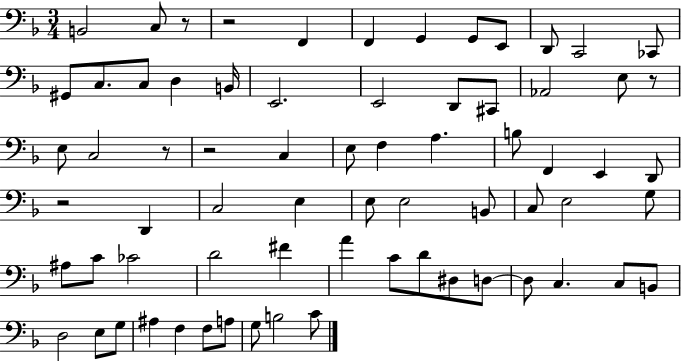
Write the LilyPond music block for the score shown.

{
  \clef bass
  \numericTimeSignature
  \time 3/4
  \key f \major
  b,2 c8 r8 | r2 f,4 | f,4 g,4 g,8 e,8 | d,8 c,2 ces,8 | \break gis,8 c8. c8 d4 b,16 | e,2. | e,2 d,8 cis,8 | aes,2 e8 r8 | \break e8 c2 r8 | r2 c4 | e8 f4 a4. | b8 f,4 e,4 d,8 | \break r2 d,4 | c2 e4 | e8 e2 b,8 | c8 e2 g8 | \break ais8 c'8 ces'2 | d'2 fis'4 | a'4 c'8 d'8 dis8 d8~ | d8 c4. c8 b,8 | \break d2 e8 g8 | ais4 f4 f8 a8 | g8 b2 c'8 | \bar "|."
}